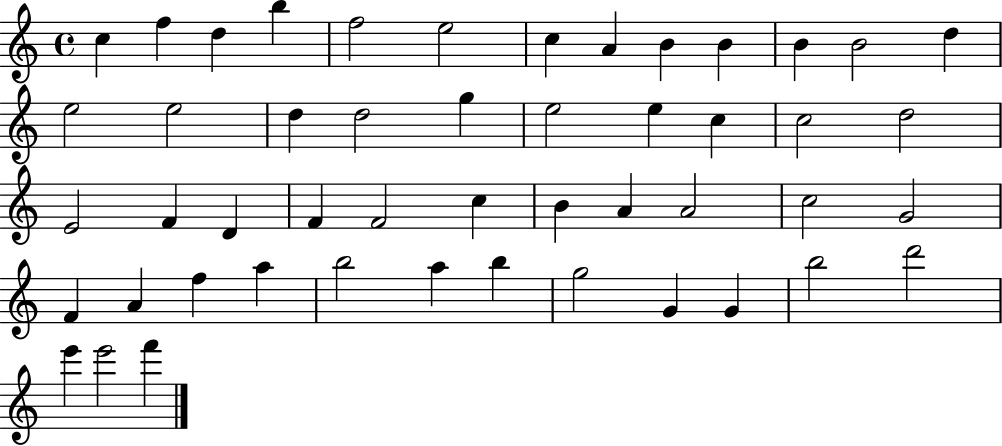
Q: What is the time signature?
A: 4/4